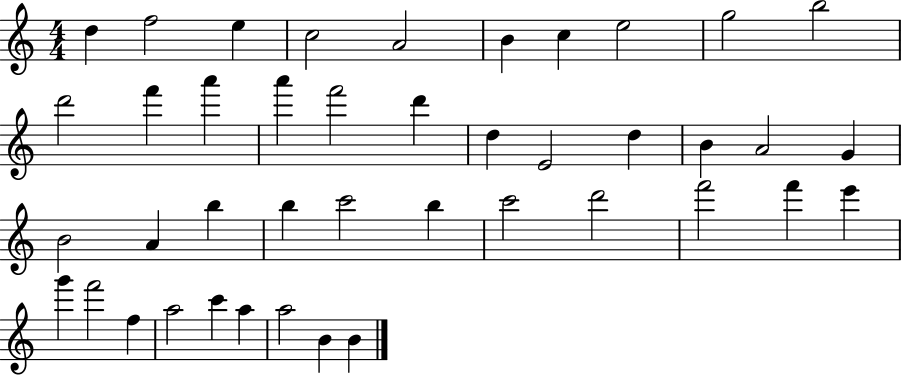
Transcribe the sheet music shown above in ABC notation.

X:1
T:
M:4/4
L:1/8
K:C
d2 f4 e2 | c4 A4 | B2 c2 e4 | g4 b4 |
d'4 f'2 a'2 | a'2 f'4 d'2 | d2 E4 d2 | B2 A4 G2 |
B4 A2 b2 | b2 c'4 b2 | c'4 d'4 | f'4 f'2 e'2 |
g'2 f'4 f2 | a4 c'2 a2 | a4 B2 B2 |]